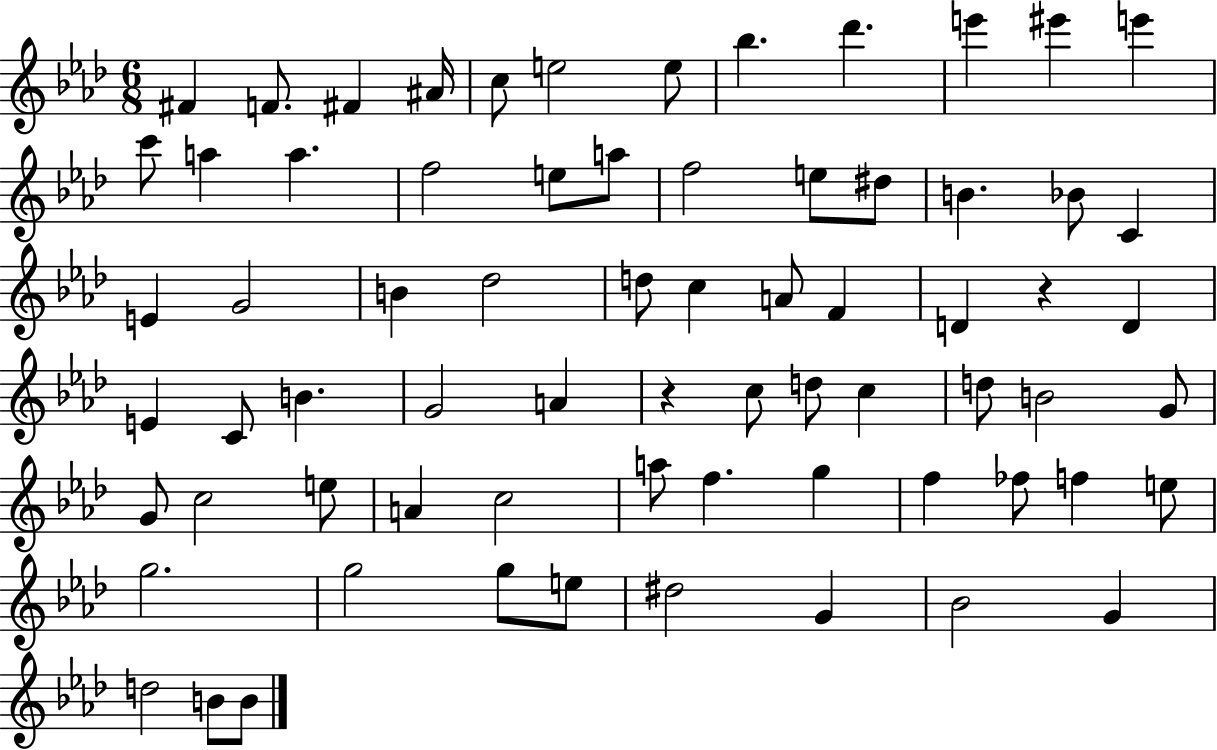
F#4/q F4/e. F#4/q A#4/s C5/e E5/h E5/e Bb5/q. Db6/q. E6/q E#6/q E6/q C6/e A5/q A5/q. F5/h E5/e A5/e F5/h E5/e D#5/e B4/q. Bb4/e C4/q E4/q G4/h B4/q Db5/h D5/e C5/q A4/e F4/q D4/q R/q D4/q E4/q C4/e B4/q. G4/h A4/q R/q C5/e D5/e C5/q D5/e B4/h G4/e G4/e C5/h E5/e A4/q C5/h A5/e F5/q. G5/q F5/q Fb5/e F5/q E5/e G5/h. G5/h G5/e E5/e D#5/h G4/q Bb4/h G4/q D5/h B4/e B4/e